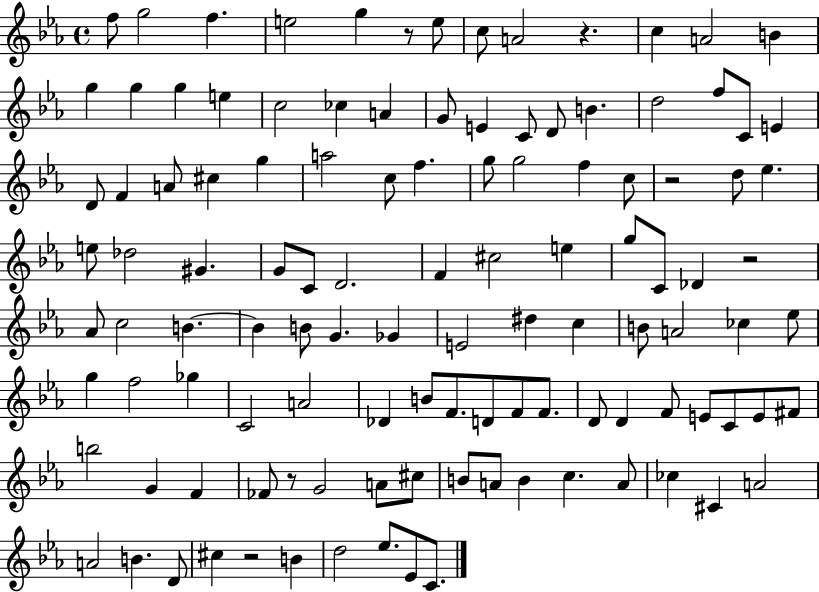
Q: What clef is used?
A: treble